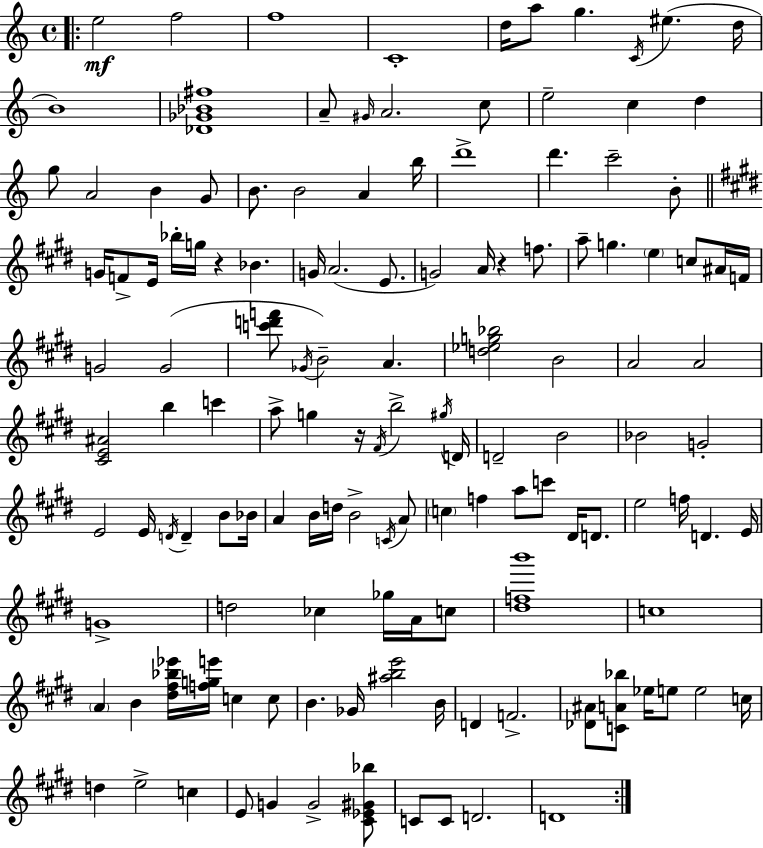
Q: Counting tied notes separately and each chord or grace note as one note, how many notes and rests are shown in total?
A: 134